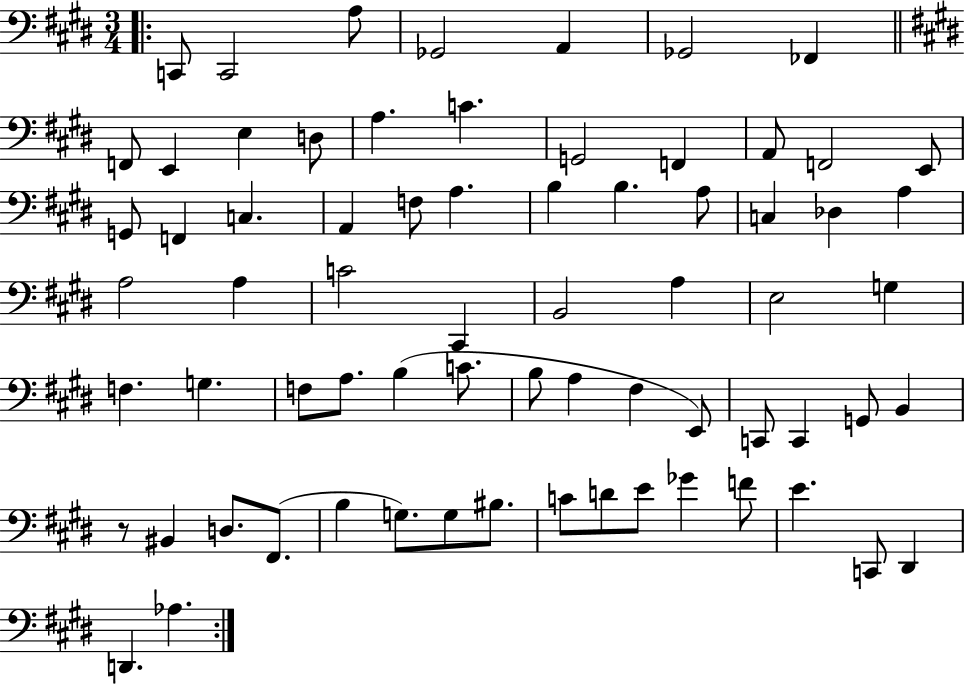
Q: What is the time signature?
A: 3/4